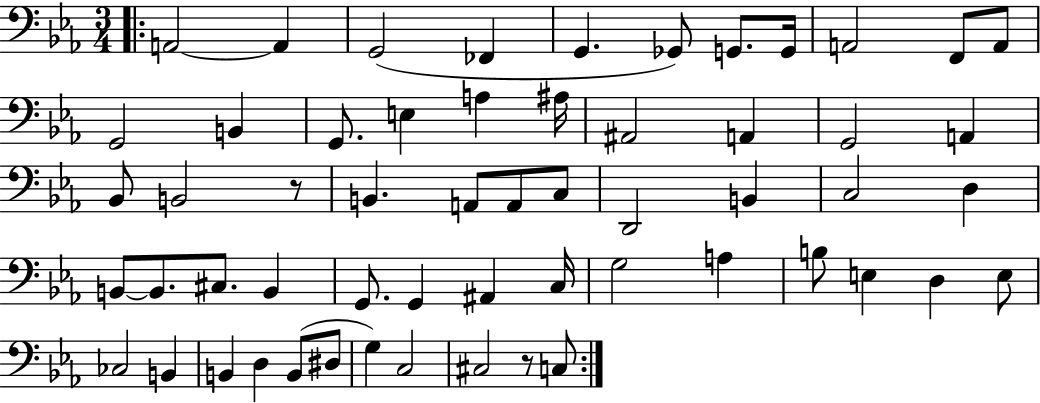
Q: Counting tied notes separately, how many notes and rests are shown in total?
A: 57